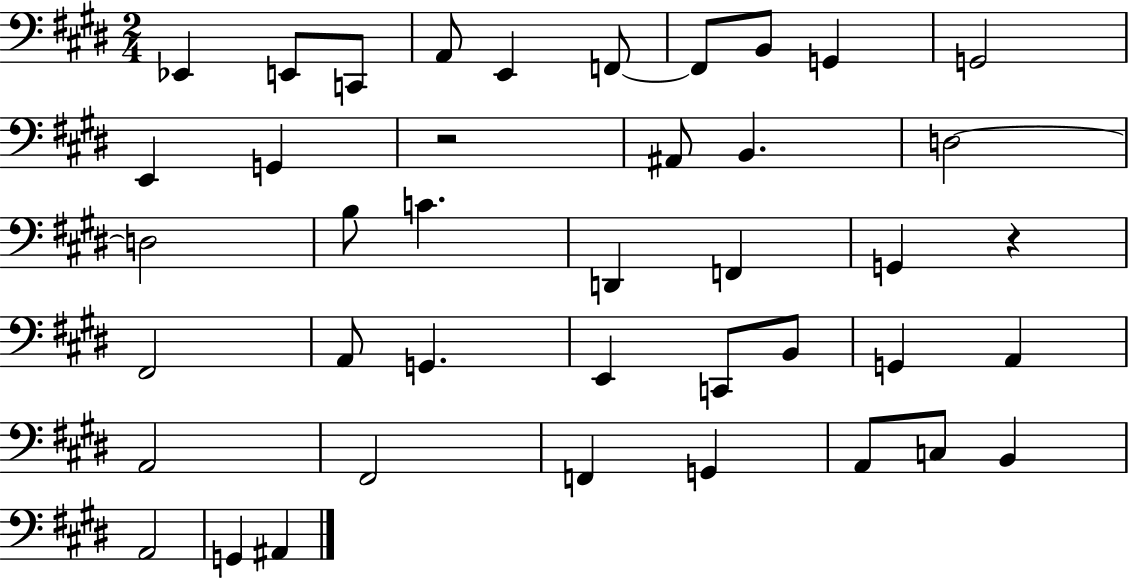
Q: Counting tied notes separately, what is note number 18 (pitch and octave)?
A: C4